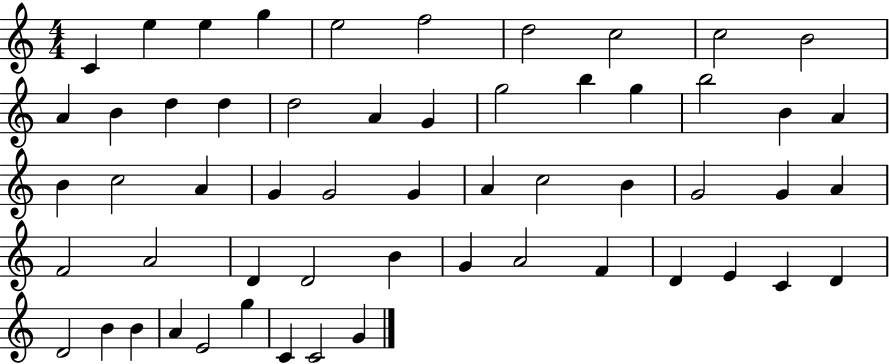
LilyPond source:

{
  \clef treble
  \numericTimeSignature
  \time 4/4
  \key c \major
  c'4 e''4 e''4 g''4 | e''2 f''2 | d''2 c''2 | c''2 b'2 | \break a'4 b'4 d''4 d''4 | d''2 a'4 g'4 | g''2 b''4 g''4 | b''2 b'4 a'4 | \break b'4 c''2 a'4 | g'4 g'2 g'4 | a'4 c''2 b'4 | g'2 g'4 a'4 | \break f'2 a'2 | d'4 d'2 b'4 | g'4 a'2 f'4 | d'4 e'4 c'4 d'4 | \break d'2 b'4 b'4 | a'4 e'2 g''4 | c'4 c'2 g'4 | \bar "|."
}